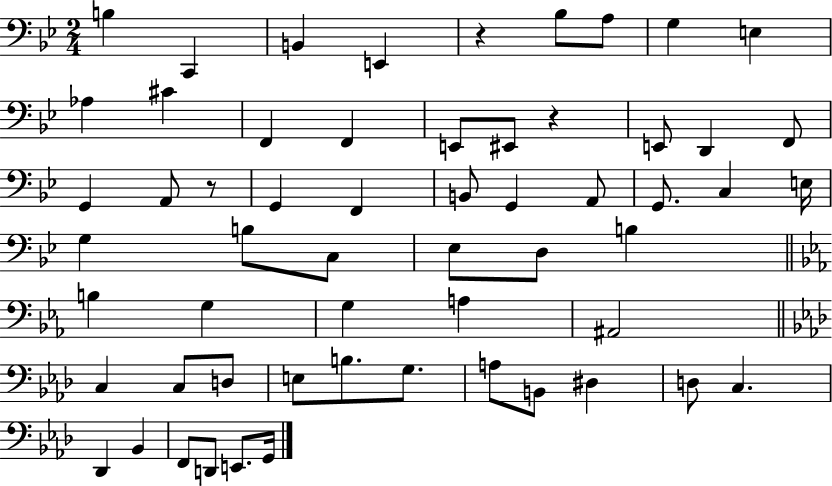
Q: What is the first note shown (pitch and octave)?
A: B3